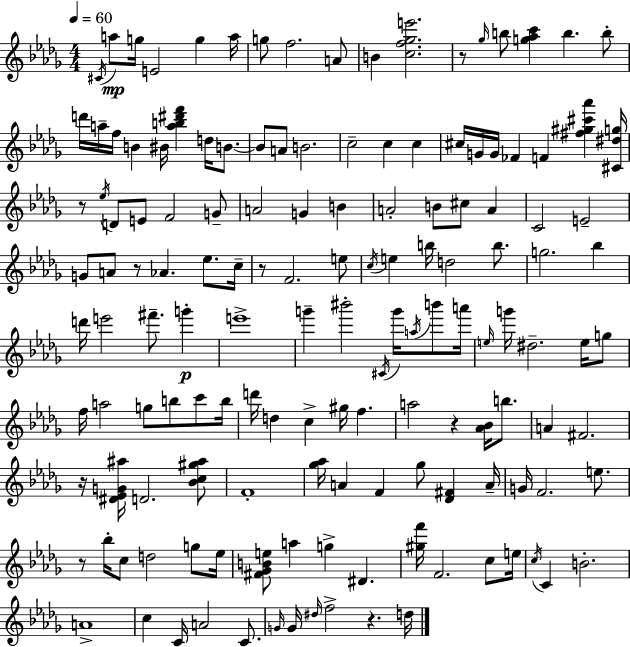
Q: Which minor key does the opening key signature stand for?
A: Bb minor